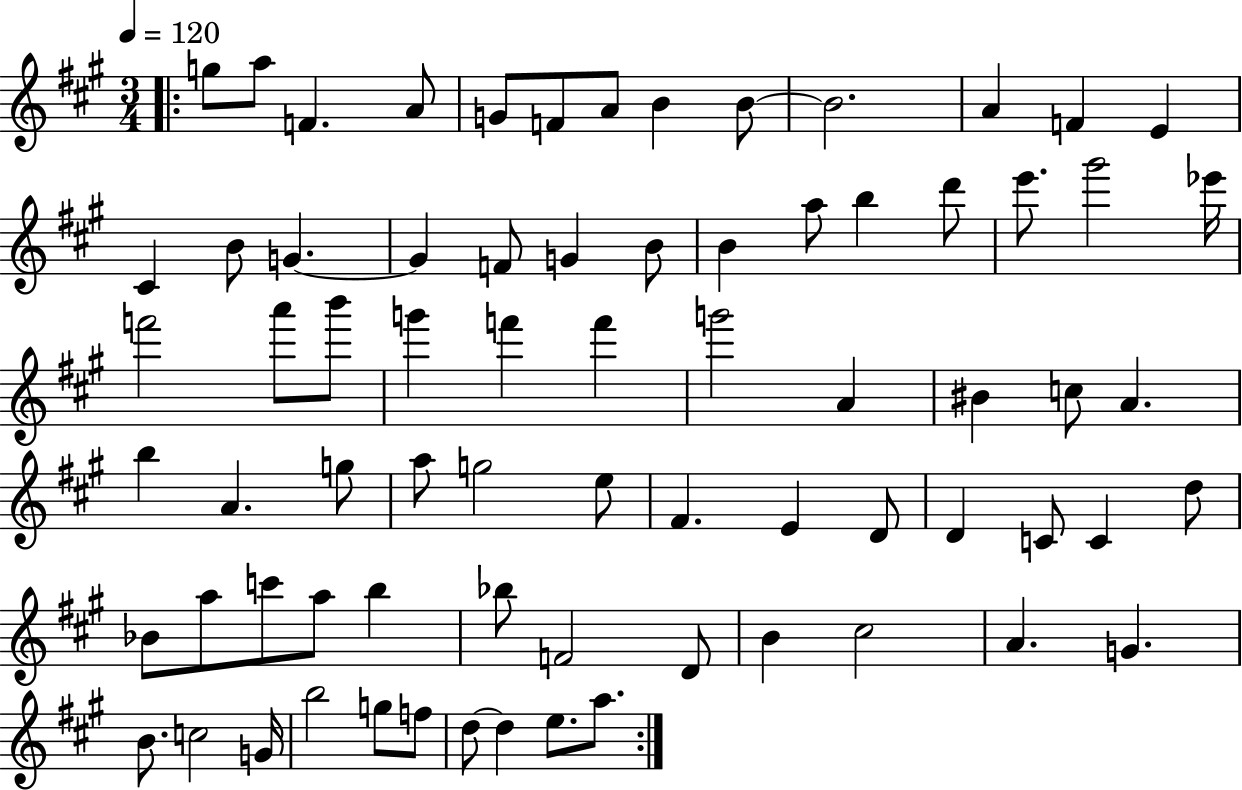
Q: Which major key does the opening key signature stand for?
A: A major